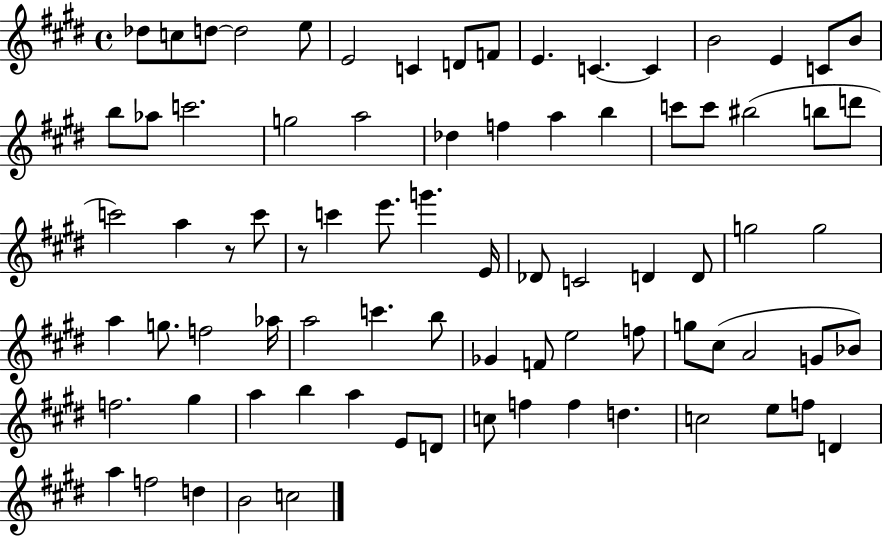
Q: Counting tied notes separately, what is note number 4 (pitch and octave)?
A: D5